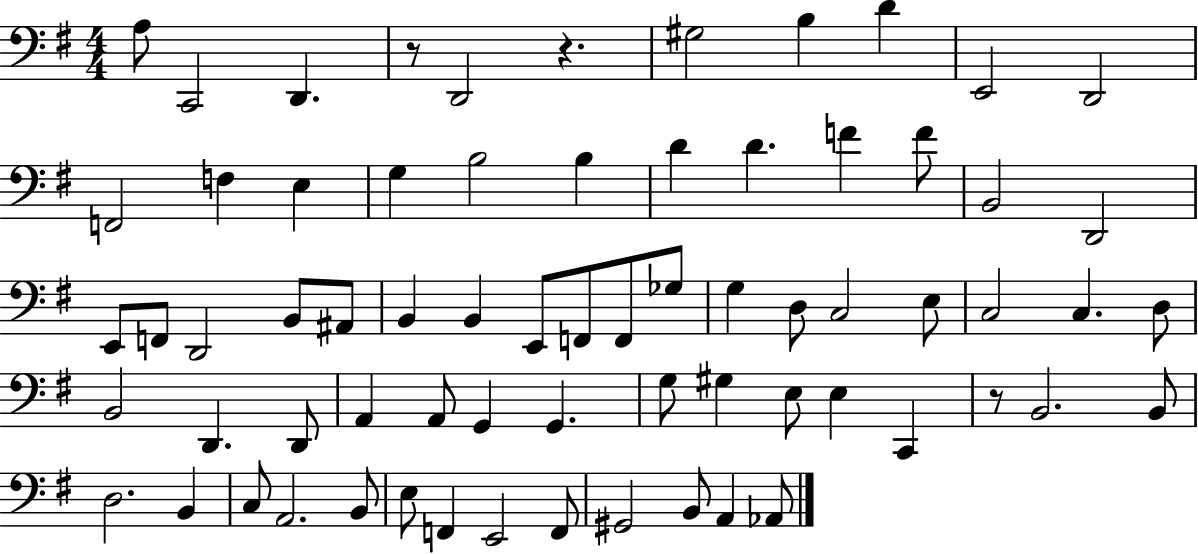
A3/e C2/h D2/q. R/e D2/h R/q. G#3/h B3/q D4/q E2/h D2/h F2/h F3/q E3/q G3/q B3/h B3/q D4/q D4/q. F4/q F4/e B2/h D2/h E2/e F2/e D2/h B2/e A#2/e B2/q B2/q E2/e F2/e F2/e Gb3/e G3/q D3/e C3/h E3/e C3/h C3/q. D3/e B2/h D2/q. D2/e A2/q A2/e G2/q G2/q. G3/e G#3/q E3/e E3/q C2/q R/e B2/h. B2/e D3/h. B2/q C3/e A2/h. B2/e E3/e F2/q E2/h F2/e G#2/h B2/e A2/q Ab2/e